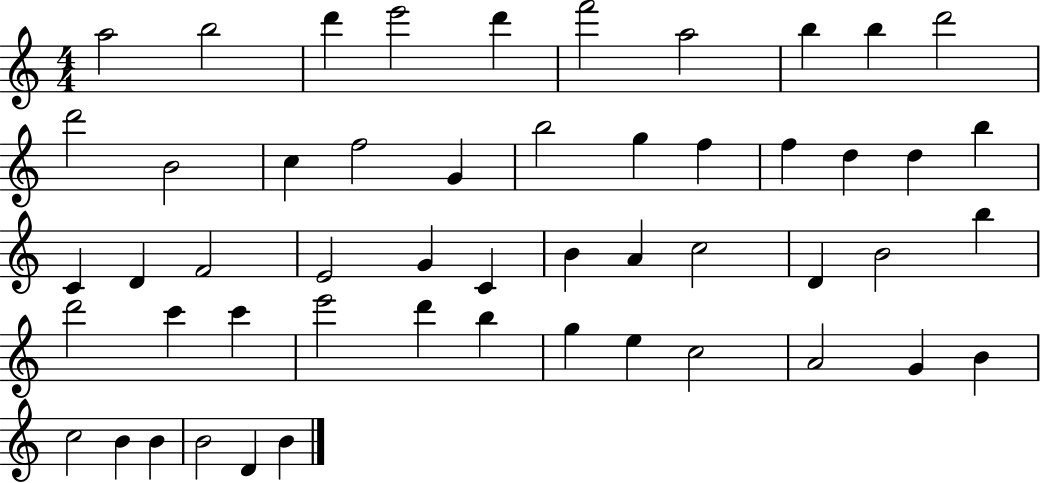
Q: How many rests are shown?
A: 0